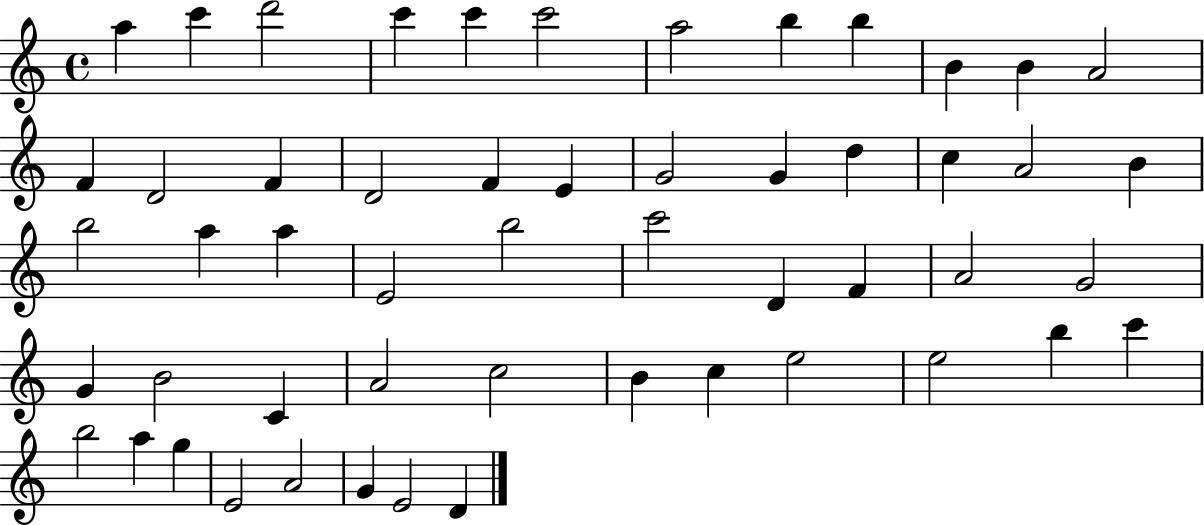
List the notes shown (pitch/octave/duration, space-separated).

A5/q C6/q D6/h C6/q C6/q C6/h A5/h B5/q B5/q B4/q B4/q A4/h F4/q D4/h F4/q D4/h F4/q E4/q G4/h G4/q D5/q C5/q A4/h B4/q B5/h A5/q A5/q E4/h B5/h C6/h D4/q F4/q A4/h G4/h G4/q B4/h C4/q A4/h C5/h B4/q C5/q E5/h E5/h B5/q C6/q B5/h A5/q G5/q E4/h A4/h G4/q E4/h D4/q